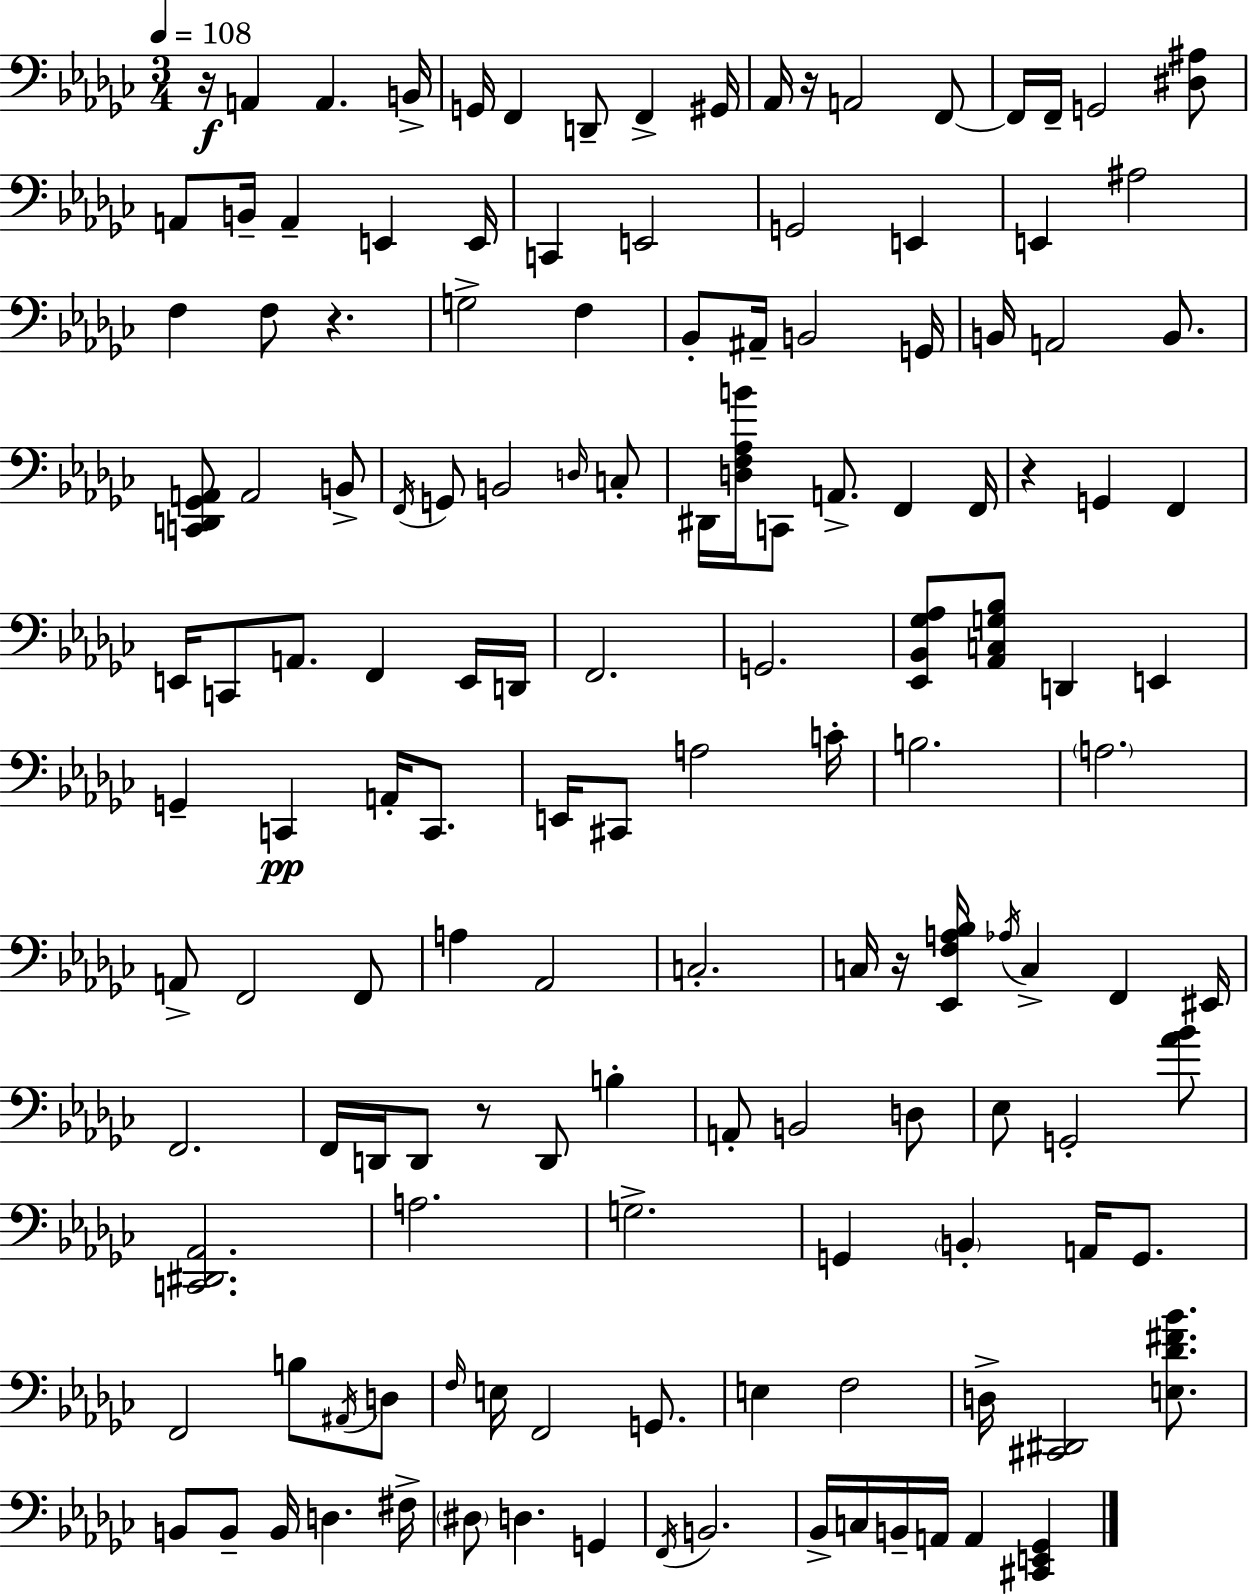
R/s A2/q A2/q. B2/s G2/s F2/q D2/e F2/q G#2/s Ab2/s R/s A2/h F2/e F2/s F2/s G2/h [D#3,A#3]/e A2/e B2/s A2/q E2/q E2/s C2/q E2/h G2/h E2/q E2/q A#3/h F3/q F3/e R/q. G3/h F3/q Bb2/e A#2/s B2/h G2/s B2/s A2/h B2/e. [C2,D2,Gb2,A2]/e A2/h B2/e {F2/s} G2/e B2/h {D3/s} C3/e D#2/s [D3,F3,Ab3,B4]/s C2/e A2/e. F2/q F2/s R/q G2/q F2/q E2/s C2/e A2/e. F2/q E2/s D2/s F2/h. G2/h. [Eb2,Bb2,Gb3,Ab3]/e [Ab2,C3,G3,Bb3]/e D2/q E2/q G2/q C2/q A2/s C2/e. E2/s C#2/e A3/h C4/s B3/h. A3/h. A2/e F2/h F2/e A3/q Ab2/h C3/h. C3/s R/s [Eb2,F3,A3,Bb3]/s {Ab3/s} C3/q F2/q E#2/s F2/h. F2/s D2/s D2/e R/e D2/e B3/q A2/e B2/h D3/e Eb3/e G2/h [Ab4,Bb4]/e [C2,D#2,Ab2]/h. A3/h. G3/h. G2/q B2/q A2/s G2/e. F2/h B3/e {A#2/s} D3/e {F3/s} E3/s F2/h G2/e. E3/q F3/h D3/s [C#2,D#2]/h [E3,Db4,F#4,Bb4]/e. B2/e B2/e B2/s D3/q. F#3/s D#3/e D3/q. G2/q {F2/s} B2/h. Bb2/s C3/s B2/s A2/s A2/q [C#2,E2,Gb2]/q